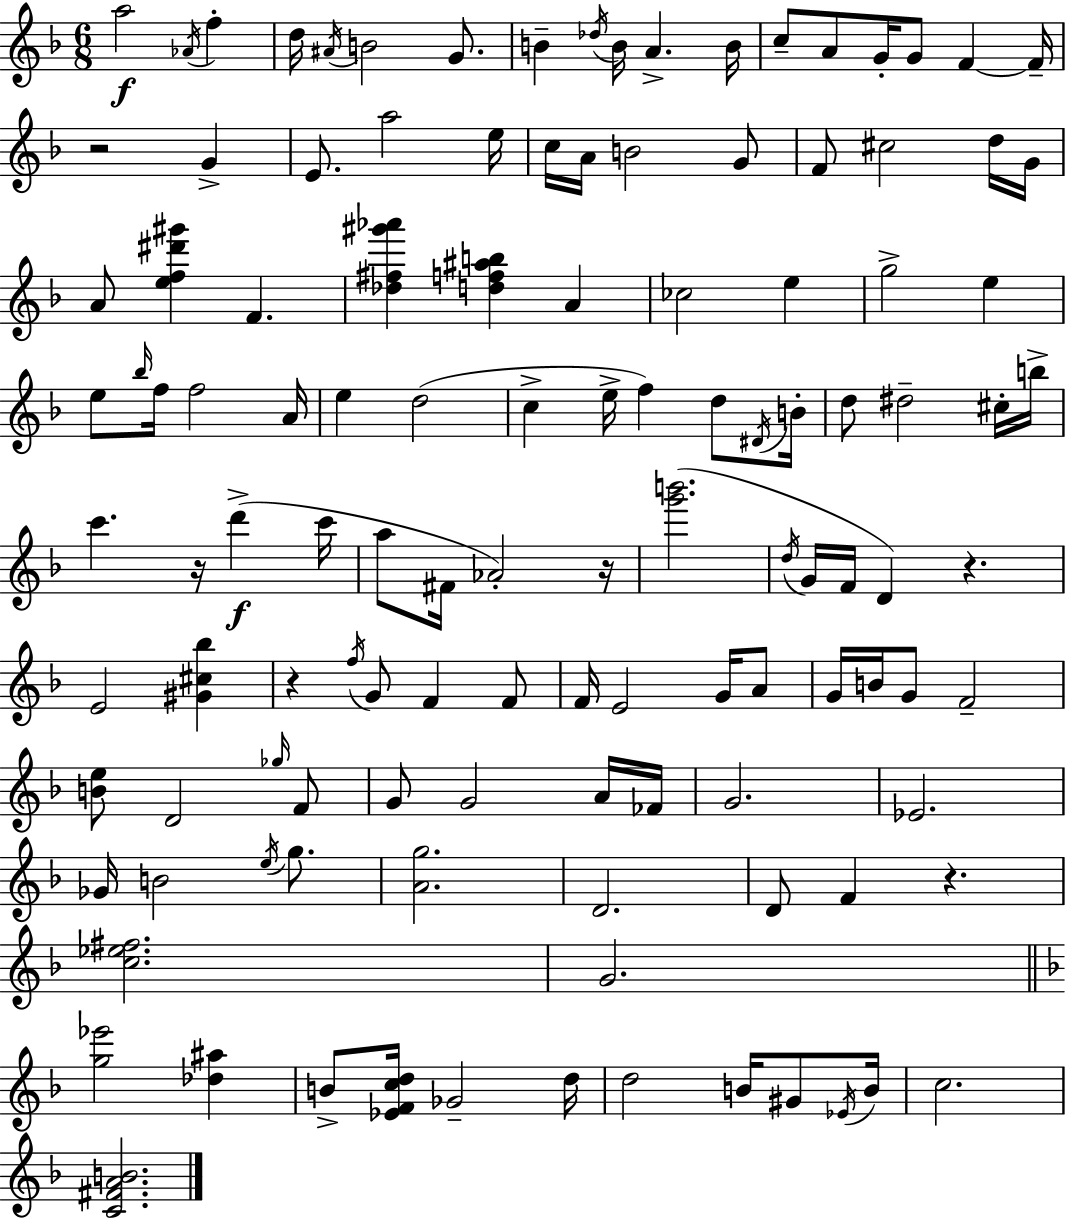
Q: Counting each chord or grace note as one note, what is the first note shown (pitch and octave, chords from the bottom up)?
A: A5